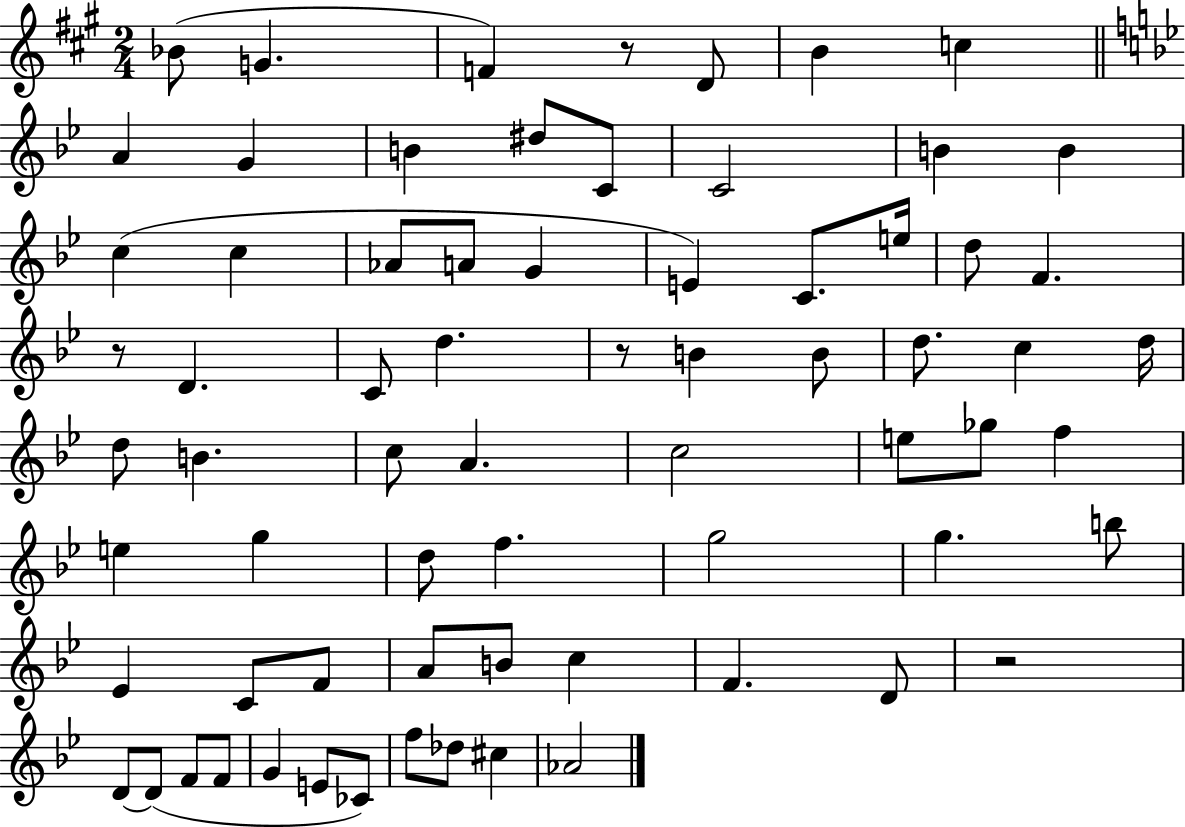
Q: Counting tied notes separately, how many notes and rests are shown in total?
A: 70